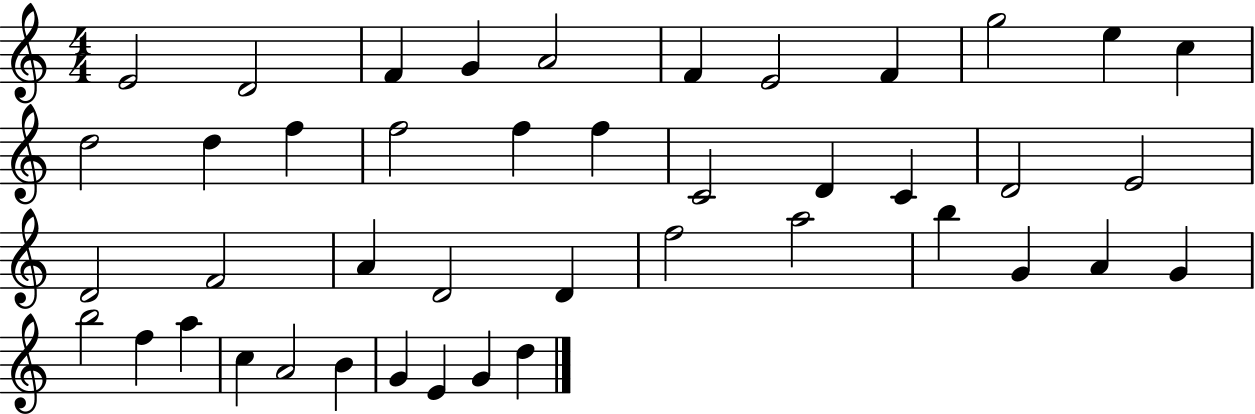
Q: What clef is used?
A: treble